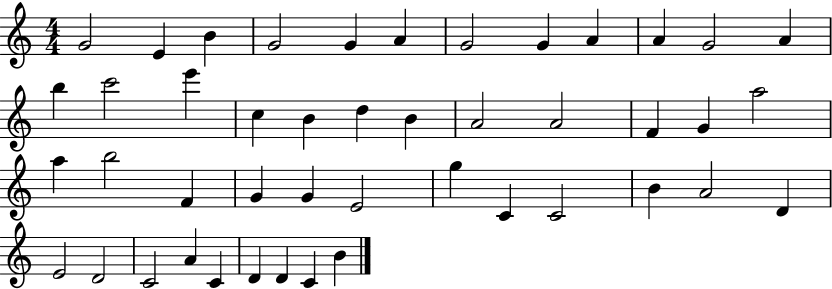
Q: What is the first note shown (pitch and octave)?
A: G4